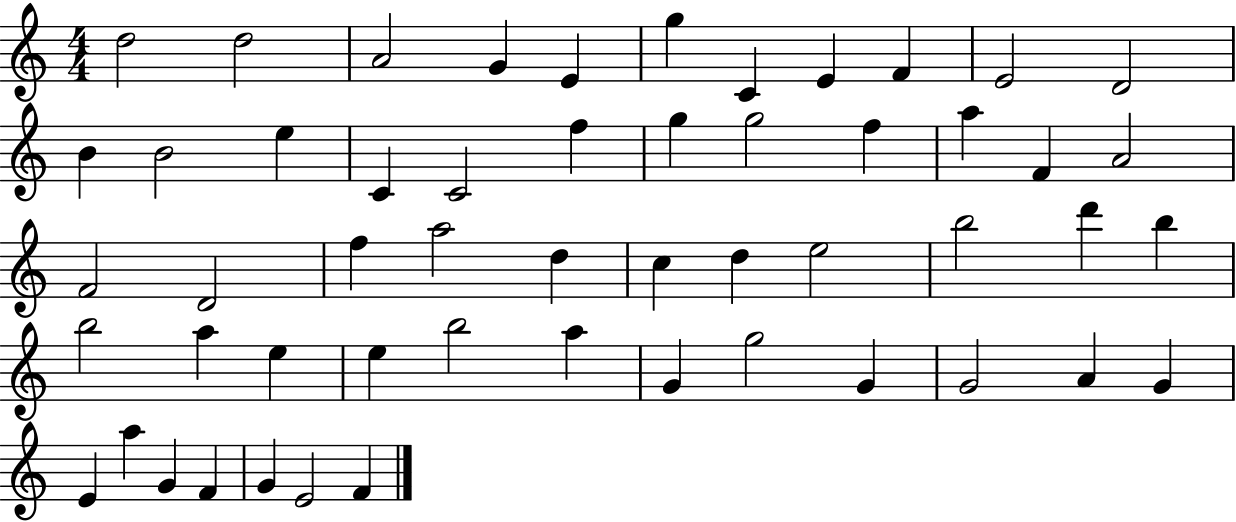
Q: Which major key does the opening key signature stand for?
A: C major